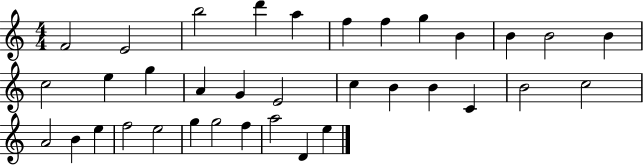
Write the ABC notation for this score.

X:1
T:
M:4/4
L:1/8
K:C
F4 E4 | b4 d'2 a2 | f2 f2 g2 B2 | B2 B4 B2 |
c4 e2 g2 | A2 G2 E4 | c2 B2 B2 C2 | B4 c4 |
A4 B2 e2 | f4 e4 | g2 g4 f2 | a4 D2 e2 |]